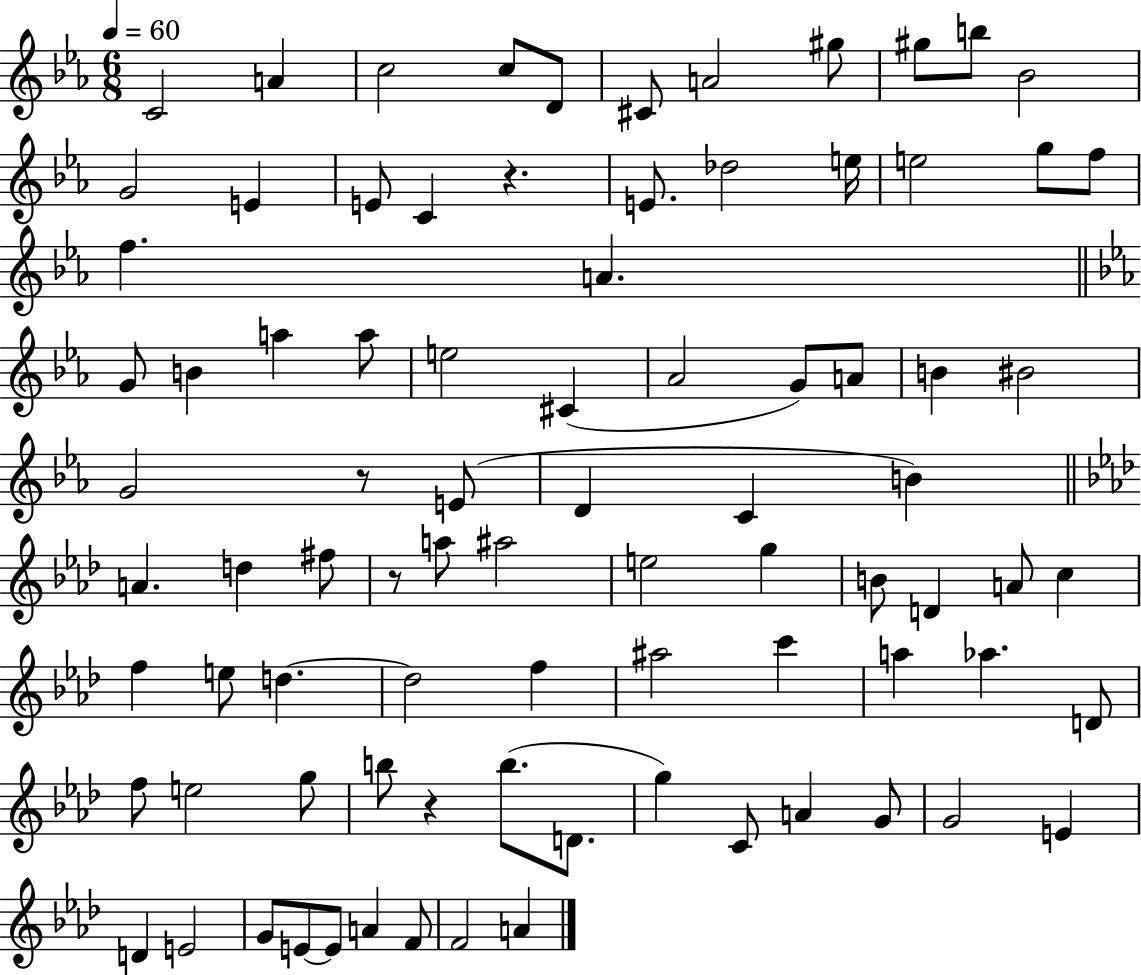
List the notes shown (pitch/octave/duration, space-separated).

C4/h A4/q C5/h C5/e D4/e C#4/e A4/h G#5/e G#5/e B5/e Bb4/h G4/h E4/q E4/e C4/q R/q. E4/e. Db5/h E5/s E5/h G5/e F5/e F5/q. A4/q. G4/e B4/q A5/q A5/e E5/h C#4/q Ab4/h G4/e A4/e B4/q B#4/h G4/h R/e E4/e D4/q C4/q B4/q A4/q. D5/q F#5/e R/e A5/e A#5/h E5/h G5/q B4/e D4/q A4/e C5/q F5/q E5/e D5/q. D5/h F5/q A#5/h C6/q A5/q Ab5/q. D4/e F5/e E5/h G5/e B5/e R/q B5/e. D4/e. G5/q C4/e A4/q G4/e G4/h E4/q D4/q E4/h G4/e E4/e E4/e A4/q F4/e F4/h A4/q